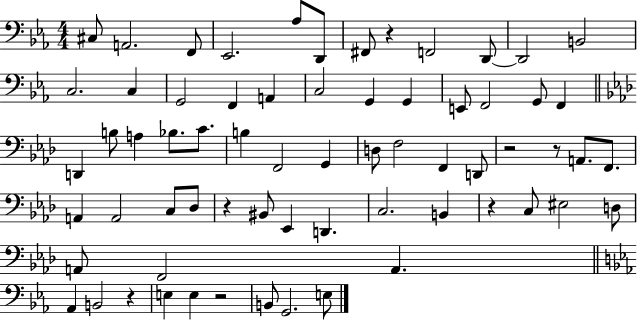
X:1
T:
M:4/4
L:1/8
K:Eb clef=bass
^C, =A,,6 F,, | E,,6 A, D,, | ^F,, z2 =F,,4 D,,- | D,,4 =B,,4 |
C,6 C,2 | G,,4 F,,2 =A,,2 | C,4 G,,2 G,,2 | =E,, F,,4 G,, F,,2 ||
K:Fm clef=bass
=D,,2 =B, =A,2 _B,3/2 C3/2 | =B,2 F,,4 G,,2 | =D, F,4 F,,2 =D,, | z4 z =A,,3/2 F,,3/2 |
=A,,2 =A,,4 C, D, | z2 ^B,, E,,2 =D,,3 | C,6 =B,,2 | z2 C, ^E,4 =D, |
=A,, F,,4 =A,,3 ||
K:Eb clef=bass
A,,2 =B,,4 z2 | =E,2 =E,2 z4 | =B,, G,,6 =E, |]